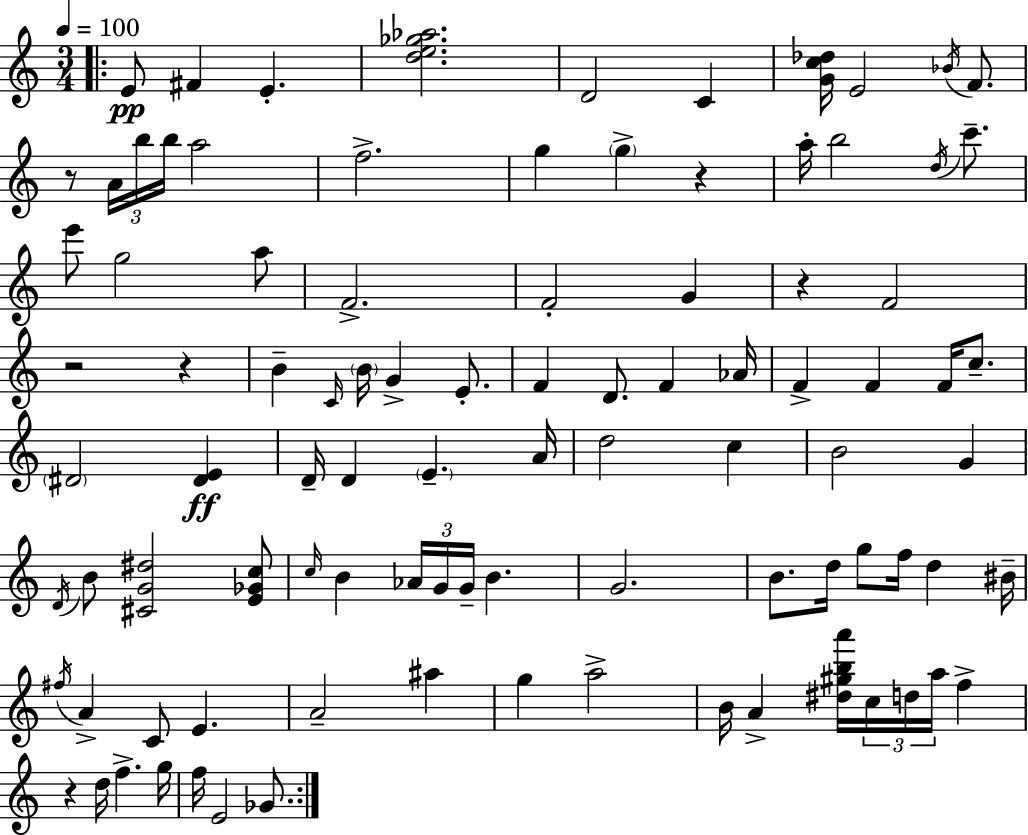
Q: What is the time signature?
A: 3/4